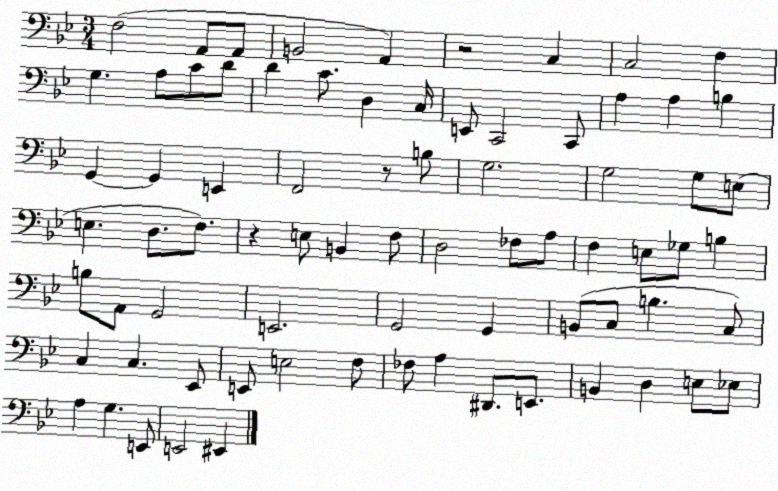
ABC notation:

X:1
T:
M:3/4
L:1/8
K:Bb clef=bass
(F,4 A,, A,, | =B,,4 A,,2) | z4 C,2 | C,4 F,2 |
G,3 A, C D | D2 C3/2 D,2 C,/2 | =E,, C,,4 C,, | A,2 A,2 =B,2 |
G,,2- G,,2 =E,,2 | F,,4 z =B, | G,6 | G,4 G, (=E, |
=E,3 D,3/2 F,3/2) | z2 =E, =B,,2 F, | D,4 _F, A, | F,2 =E, _G, =B,2 |
=B, A,, G,,4 | =E,,6 | G,,4 G,,2 | (=B,, C, =B,3 C,) |
C,2 C,3 E,, | =E,, =E,4 F, | _F, A,2 ^D,,3/2 =E,,3/2 | =B,,2 D,2 =E, _E, |
A,2 G,3 =E,, | =E,,4 ^E,,2 |]